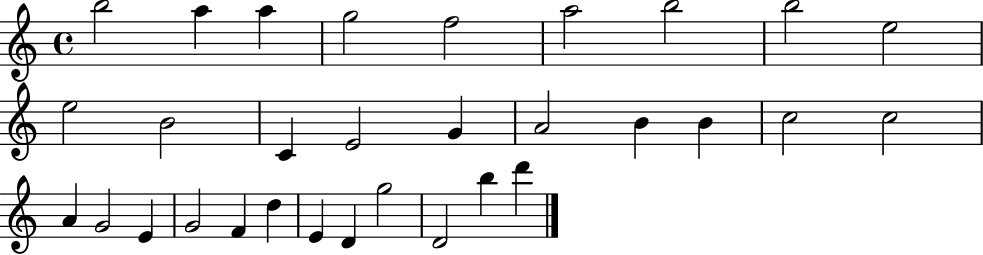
{
  \clef treble
  \time 4/4
  \defaultTimeSignature
  \key c \major
  b''2 a''4 a''4 | g''2 f''2 | a''2 b''2 | b''2 e''2 | \break e''2 b'2 | c'4 e'2 g'4 | a'2 b'4 b'4 | c''2 c''2 | \break a'4 g'2 e'4 | g'2 f'4 d''4 | e'4 d'4 g''2 | d'2 b''4 d'''4 | \break \bar "|."
}